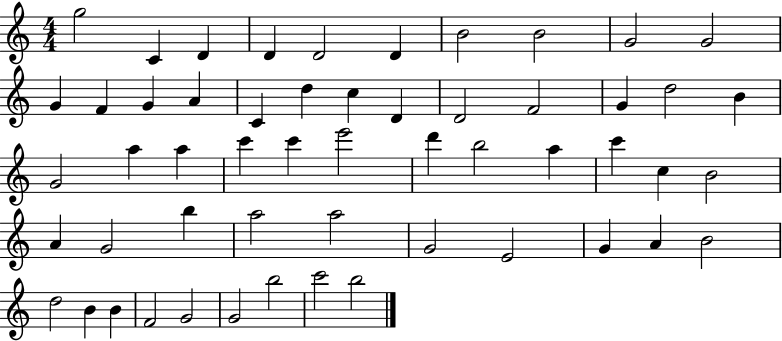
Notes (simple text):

G5/h C4/q D4/q D4/q D4/h D4/q B4/h B4/h G4/h G4/h G4/q F4/q G4/q A4/q C4/q D5/q C5/q D4/q D4/h F4/h G4/q D5/h B4/q G4/h A5/q A5/q C6/q C6/q E6/h D6/q B5/h A5/q C6/q C5/q B4/h A4/q G4/h B5/q A5/h A5/h G4/h E4/h G4/q A4/q B4/h D5/h B4/q B4/q F4/h G4/h G4/h B5/h C6/h B5/h